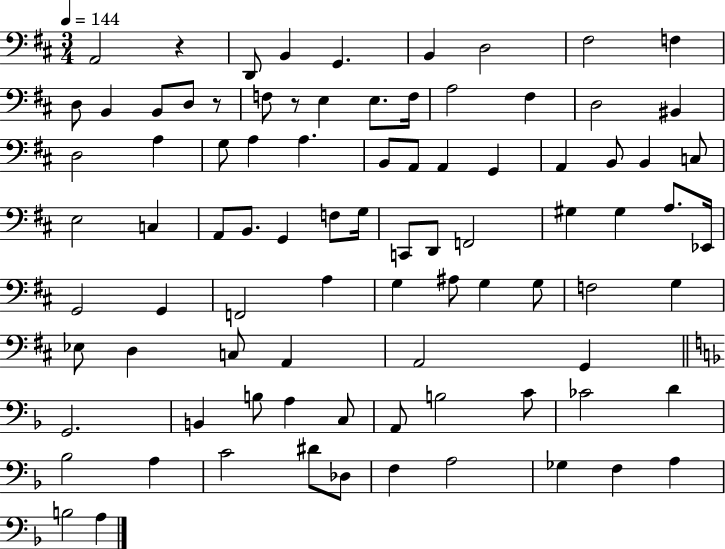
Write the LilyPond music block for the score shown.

{
  \clef bass
  \numericTimeSignature
  \time 3/4
  \key d \major
  \tempo 4 = 144
  a,2 r4 | d,8 b,4 g,4. | b,4 d2 | fis2 f4 | \break d8 b,4 b,8 d8 r8 | f8 r8 e4 e8. f16 | a2 fis4 | d2 bis,4 | \break d2 a4 | g8 a4 a4. | b,8 a,8 a,4 g,4 | a,4 b,8 b,4 c8 | \break e2 c4 | a,8 b,8. g,4 f8 g16 | c,8 d,8 f,2 | gis4 gis4 a8. ees,16 | \break g,2 g,4 | f,2 a4 | g4 ais8 g4 g8 | f2 g4 | \break ees8 d4 c8 a,4 | a,2 g,4 | \bar "||" \break \key f \major g,2. | b,4 b8 a4 c8 | a,8 b2 c'8 | ces'2 d'4 | \break bes2 a4 | c'2 dis'8 des8 | f4 a2 | ges4 f4 a4 | \break b2 a4 | \bar "|."
}